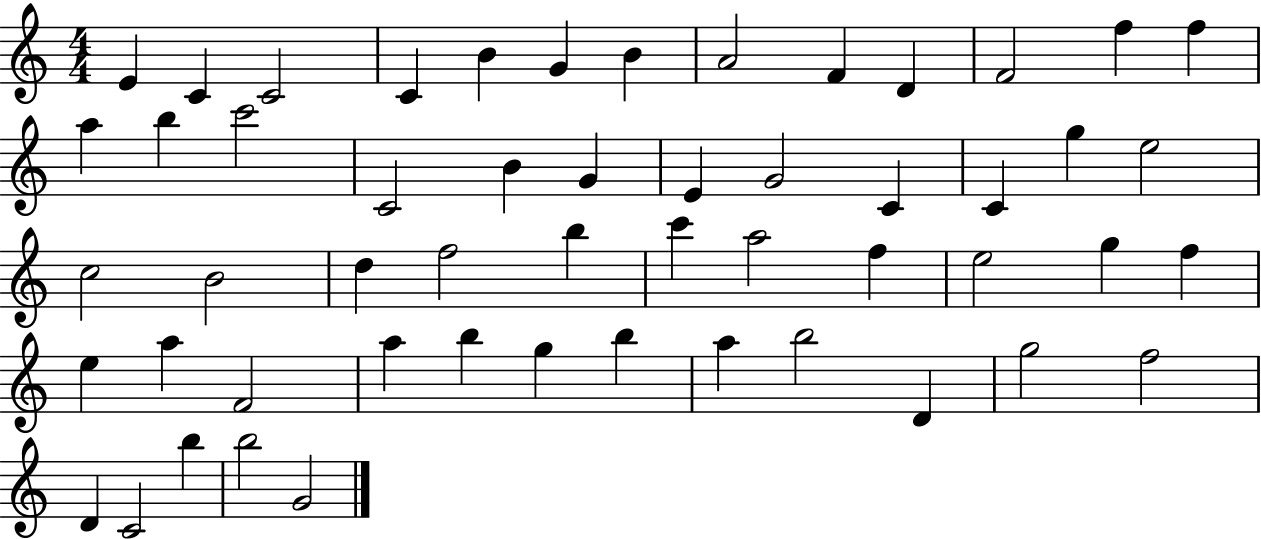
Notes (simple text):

E4/q C4/q C4/h C4/q B4/q G4/q B4/q A4/h F4/q D4/q F4/h F5/q F5/q A5/q B5/q C6/h C4/h B4/q G4/q E4/q G4/h C4/q C4/q G5/q E5/h C5/h B4/h D5/q F5/h B5/q C6/q A5/h F5/q E5/h G5/q F5/q E5/q A5/q F4/h A5/q B5/q G5/q B5/q A5/q B5/h D4/q G5/h F5/h D4/q C4/h B5/q B5/h G4/h